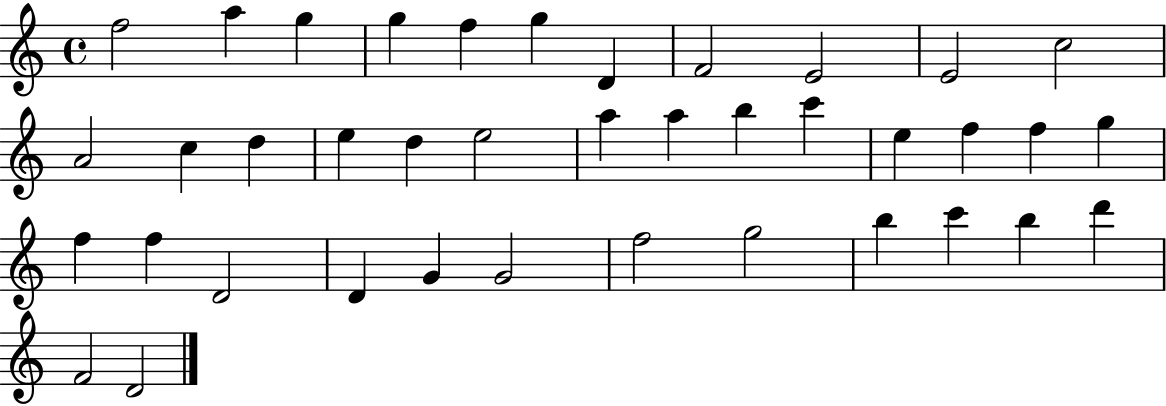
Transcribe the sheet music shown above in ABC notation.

X:1
T:
M:C
L:1/8
K:C
f4 a2 g2 | g2 f2 g2 D2 | F4 E4 | E4 c4 |
A4 c2 d2 | e2 d2 e4 | a2 a2 b2 c'2 | e2 f2 f2 g2 |
f2 f2 D4 | D2 G2 G4 | f4 g4 | b2 c'2 b2 d'2 |
F4 D4 |]